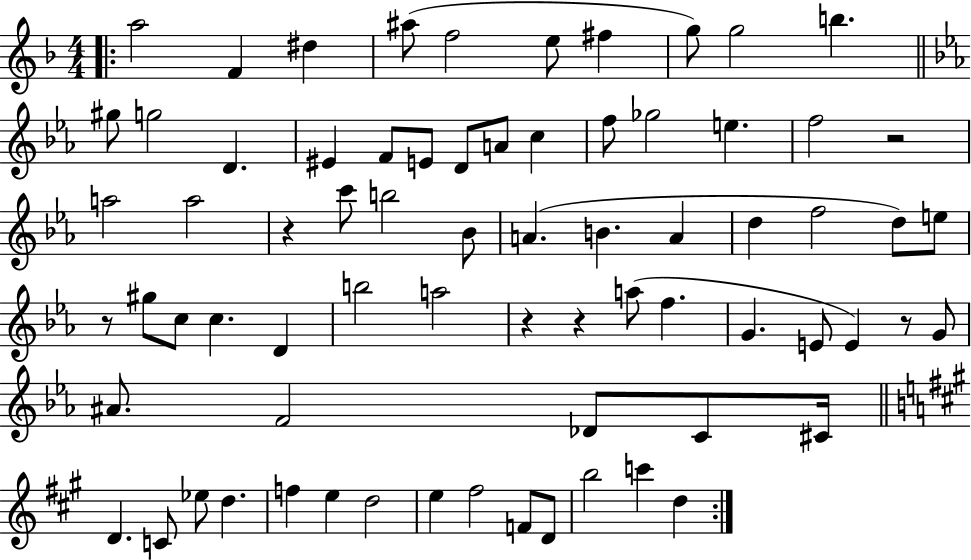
{
  \clef treble
  \numericTimeSignature
  \time 4/4
  \key f \major
  \repeat volta 2 { \bar ".|:" a''2 f'4 dis''4 | ais''8( f''2 e''8 fis''4 | g''8) g''2 b''4. | \bar "||" \break \key ees \major gis''8 g''2 d'4. | eis'4 f'8 e'8 d'8 a'8 c''4 | f''8 ges''2 e''4. | f''2 r2 | \break a''2 a''2 | r4 c'''8 b''2 bes'8 | a'4.( b'4. a'4 | d''4 f''2 d''8) e''8 | \break r8 gis''8 c''8 c''4. d'4 | b''2 a''2 | r4 r4 a''8( f''4. | g'4. e'8 e'4) r8 g'8 | \break ais'8. f'2 des'8 c'8 cis'16 | \bar "||" \break \key a \major d'4. c'8 ees''8 d''4. | f''4 e''4 d''2 | e''4 fis''2 f'8 d'8 | b''2 c'''4 d''4 | \break }
}